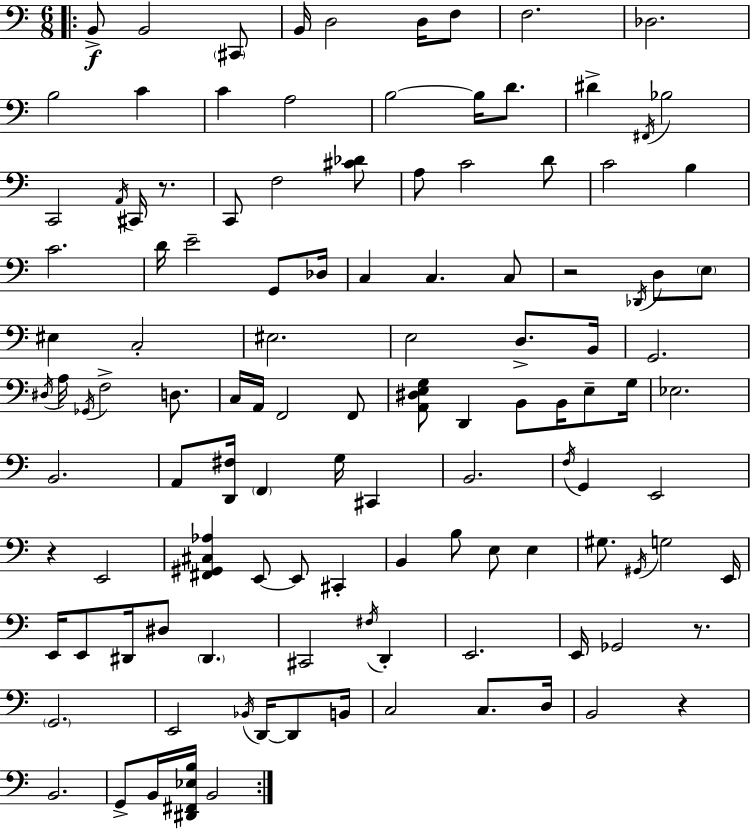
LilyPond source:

{
  \clef bass
  \numericTimeSignature
  \time 6/8
  \key c \major
  \repeat volta 2 { \bar ".|:" b,8->\f b,2 \parenthesize cis,8 | b,16 d2 d16 f8 | f2. | des2. | \break b2 c'4 | c'4 a2 | b2~ b16 d'8. | dis'4-> \acciaccatura { fis,16 } bes2 | \break c,2 \acciaccatura { a,16 } cis,16 r8. | c,8 f2 <cis' des'>8 | a8 c'2 d'8 | c'2 b4 | \break c'2. | d'16 e'2-- g,8 des16 | c4 c4. c8 | r2 \acciaccatura { des,16 } d8 \parenthesize e8 | \break eis4 c2-. | eis2. | e2 d8.-> b,16 | g,2. | \break \acciaccatura { dis16 } a16 \acciaccatura { ges,16 } f2-> d8. | c16 a,16 f,2 f,8 | <a, dis e g>8 d,4 b,8 b,16 e8-- g16 | ees2. | \break b,2. | a,8 <d, fis>16 \parenthesize f,4 g16 cis,4 | b,2. | \acciaccatura { f16 } g,4 e,2 | \break r4 e,2 | <fis, gis, cis aes>4 e,8~ e,8 cis,4-. | b,4 b8 e8 e4 | gis8. \acciaccatura { gis,16 } g2 e,16 | \break e,16 e,8 dis,16 dis8 \parenthesize dis,4. | cis,2 \acciaccatura { fis16 } d,4-. | e,2. | e,16 ges,2 r8. | \break \parenthesize g,2. | e,2 \acciaccatura { bes,16 } d,16~ d,8 b,16 | c2 c8. d16 | b,2 r4 | \break b,2. | g,8-> b,16 <dis, fis, ees b>16 b,2 | }
}